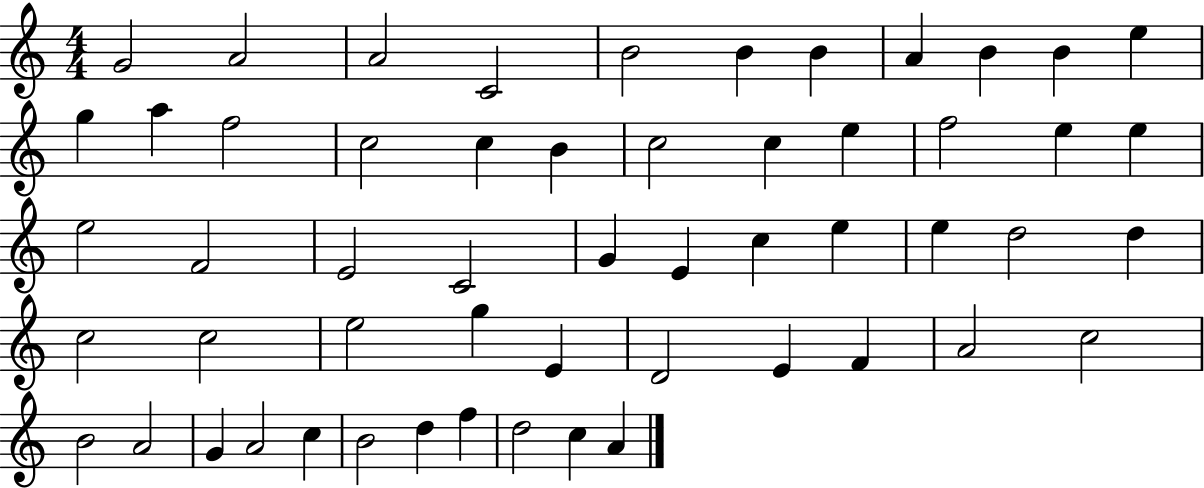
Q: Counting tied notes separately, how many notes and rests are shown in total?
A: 55